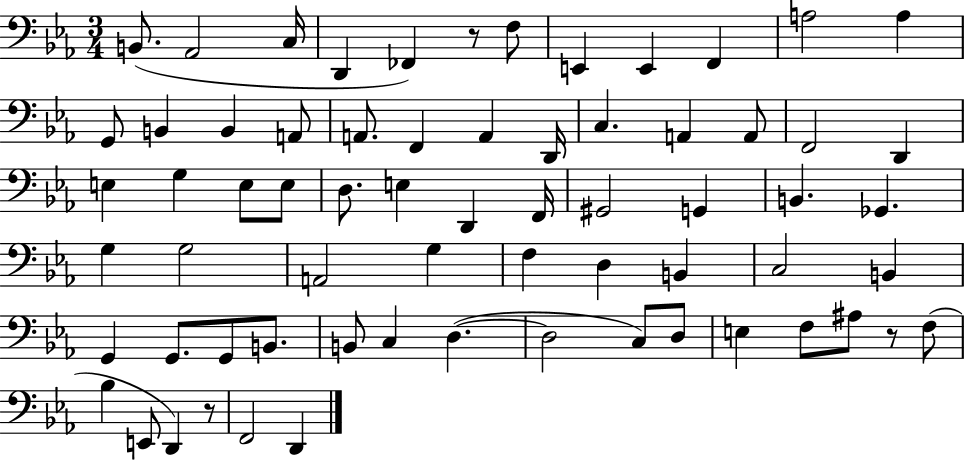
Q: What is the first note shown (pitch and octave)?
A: B2